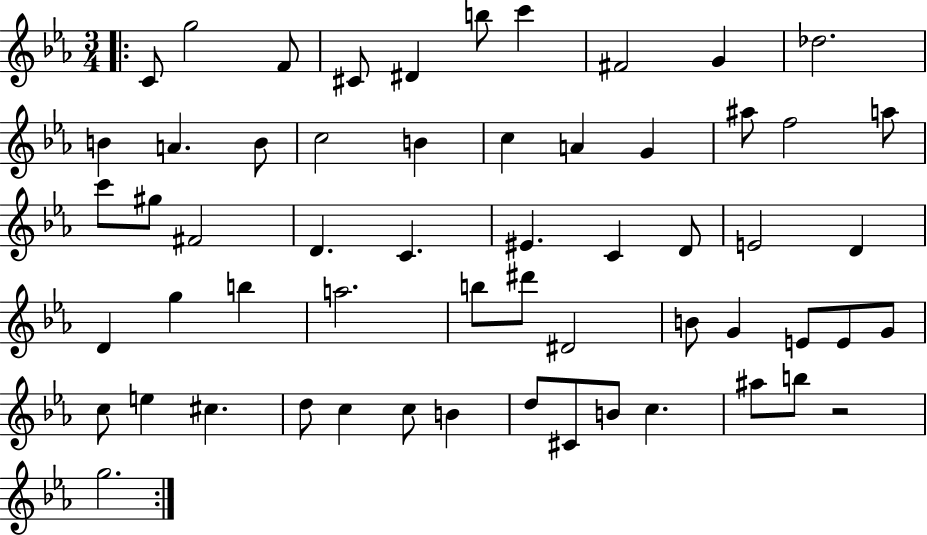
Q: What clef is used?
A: treble